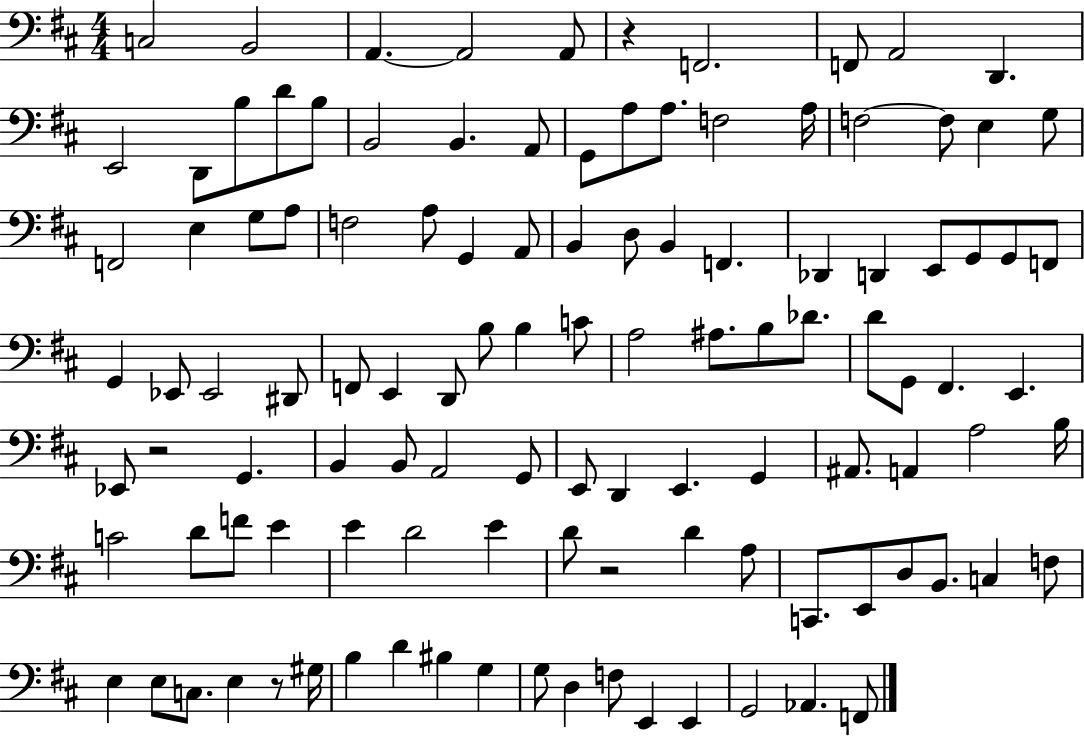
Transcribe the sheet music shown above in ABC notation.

X:1
T:
M:4/4
L:1/8
K:D clef=bass
=C,4 B,,4 | A,,3- A,,4 A,, | z2 =F,,6 | =F,, A,,4 D,,3 |
E,,4 D,, B, D B, | B,,4 B,,3 A,, | G,, A, A,3/2 =F,4 A,/2 | =F,4- =F, E,2 G, |
=F,,4 E,2 G, A, | =F,4 A, G,,2 A,, | B,,2 D, B,,2 =F,,3 | _D,,2 =D,,2 E,, G,, G,, =F,, |
G,,2 _E,, _E,,4 ^D,, | =F,, E,,2 D,, B, B,2 =C | A,4 ^A,3/2 B, _D3/2 | D G,, F,,3 E,,3 |
_E,, z4 G,,3 | B,,2 B,, A,,4 G,, | E,, D,,2 E,,3 G,,2 | ^A,,3/2 =A,,2 =A,4 B,/2 |
=C4 D =F E2 | E2 D4 E2 | D z4 D2 A, | =C,,3/2 E,, D, B,,3/2 =C,2 =F, |
E,2 E, =C,3/2 E,2 z ^G,/2 | B,2 D2 ^B,2 G,2 | G, D,2 =F, E,,2 E,,2 | G,,4 _A,,3 =F,, |]